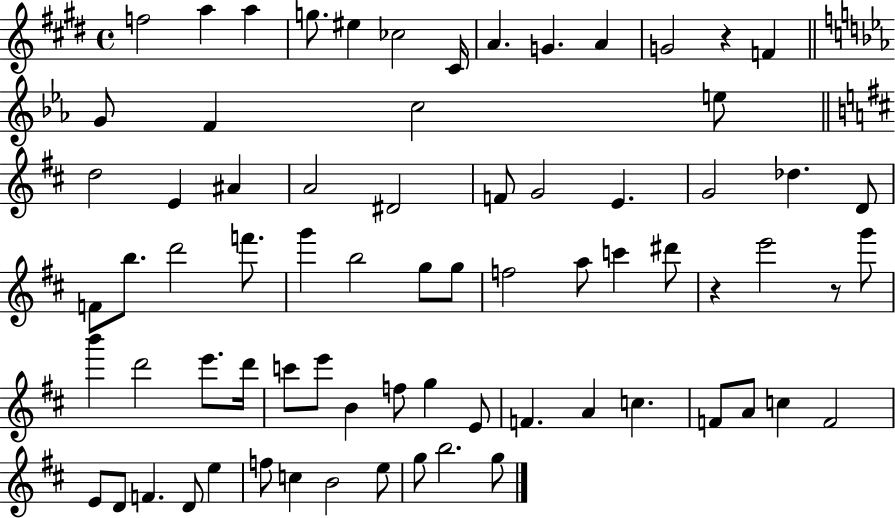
X:1
T:
M:C
L:1/8
K:E
=f4 a2 a2 | =g3/2 ^e2 _c4 ^C/2 | A3 =G3 A2 | =G4 z2 =F2 ||
K:Eb
G F2 c4 =e ||
K:D
d4 E2 ^A2 | A4 ^D4 | =F G4 E3 | G4 _d3 =D |
=F b3/2 d'4 =f'3/2 | g'2 b4 g g | =f4 a =c'2 ^d' | z2 e'4 z g' |
b'2 d'4 e'3/2 d'/2 | =c' e' B2 =f g2 E | =F3 A2 =c3 | =F A =c2 =F4 |
E D =F3 D e2 | =f =c2 B4 e | g b6 g |]